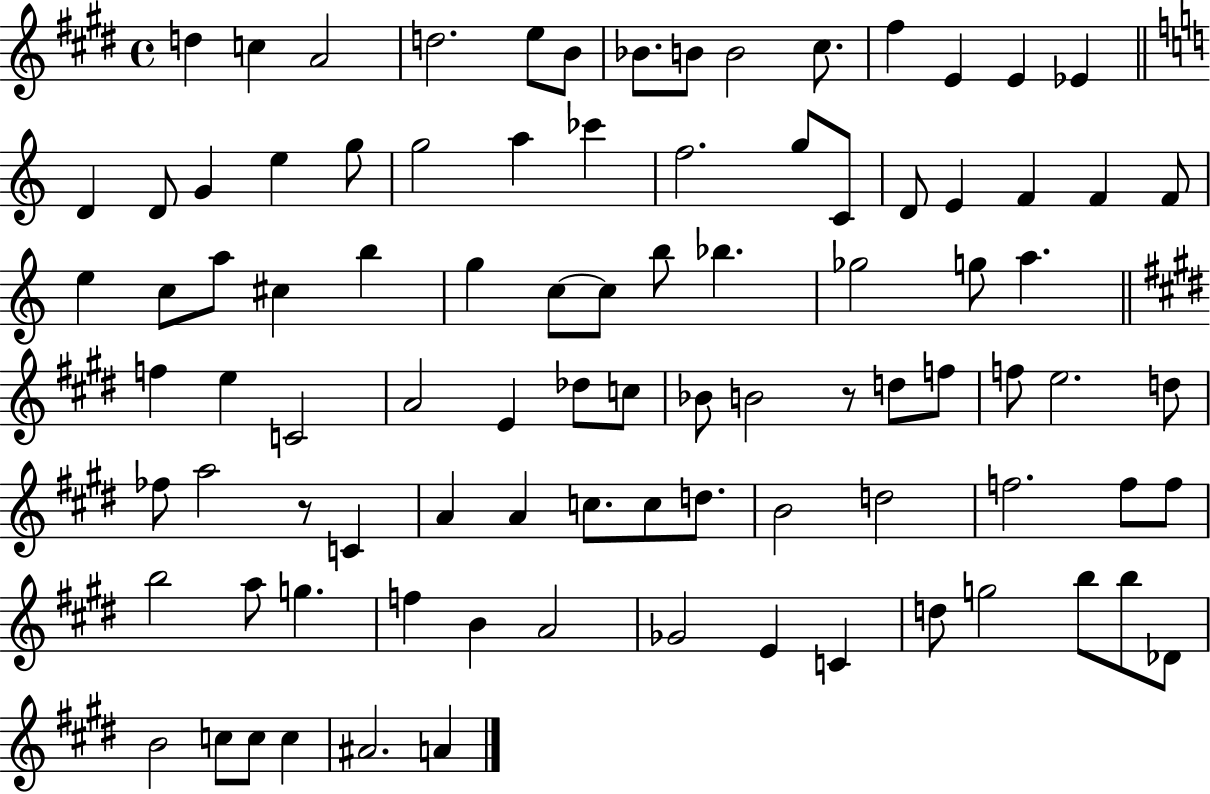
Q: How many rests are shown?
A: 2